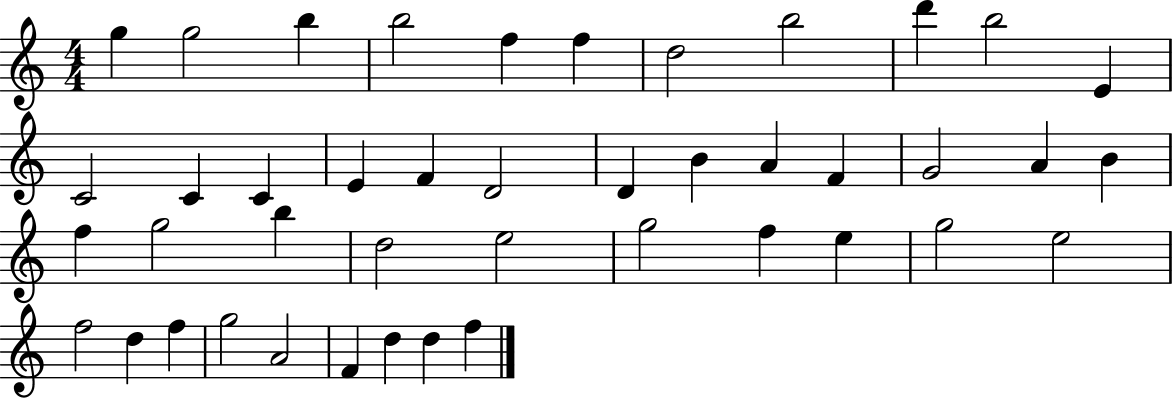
X:1
T:
M:4/4
L:1/8
K:C
g2 g4 b2 | b4 f2 f2 | d4 b4 | d'2 b4 E2 |
C4 C2 C2 | E2 F2 D4 | D2 B2 A2 F2 | G4 A2 B2 |
f2 g4 b2 | d4 e4 | g4 f2 e2 | g4 e4 |
f4 d2 f2 | g4 A4 | F2 d2 d2 f2 |]